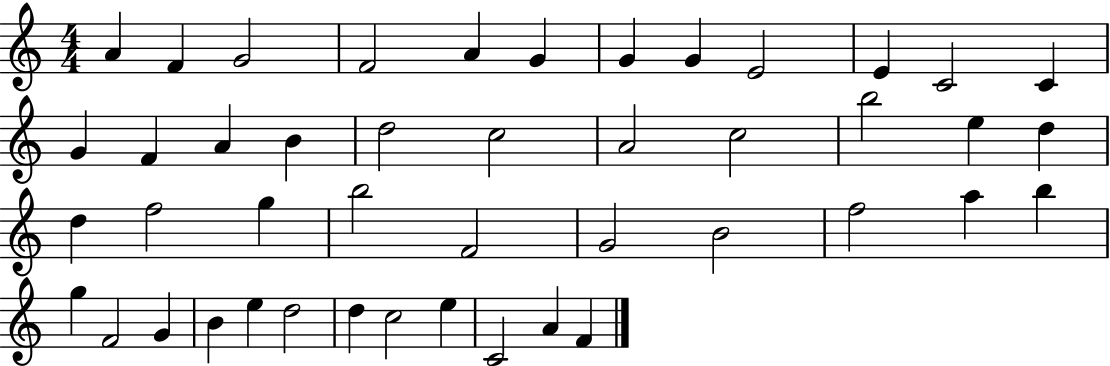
A4/q F4/q G4/h F4/h A4/q G4/q G4/q G4/q E4/h E4/q C4/h C4/q G4/q F4/q A4/q B4/q D5/h C5/h A4/h C5/h B5/h E5/q D5/q D5/q F5/h G5/q B5/h F4/h G4/h B4/h F5/h A5/q B5/q G5/q F4/h G4/q B4/q E5/q D5/h D5/q C5/h E5/q C4/h A4/q F4/q